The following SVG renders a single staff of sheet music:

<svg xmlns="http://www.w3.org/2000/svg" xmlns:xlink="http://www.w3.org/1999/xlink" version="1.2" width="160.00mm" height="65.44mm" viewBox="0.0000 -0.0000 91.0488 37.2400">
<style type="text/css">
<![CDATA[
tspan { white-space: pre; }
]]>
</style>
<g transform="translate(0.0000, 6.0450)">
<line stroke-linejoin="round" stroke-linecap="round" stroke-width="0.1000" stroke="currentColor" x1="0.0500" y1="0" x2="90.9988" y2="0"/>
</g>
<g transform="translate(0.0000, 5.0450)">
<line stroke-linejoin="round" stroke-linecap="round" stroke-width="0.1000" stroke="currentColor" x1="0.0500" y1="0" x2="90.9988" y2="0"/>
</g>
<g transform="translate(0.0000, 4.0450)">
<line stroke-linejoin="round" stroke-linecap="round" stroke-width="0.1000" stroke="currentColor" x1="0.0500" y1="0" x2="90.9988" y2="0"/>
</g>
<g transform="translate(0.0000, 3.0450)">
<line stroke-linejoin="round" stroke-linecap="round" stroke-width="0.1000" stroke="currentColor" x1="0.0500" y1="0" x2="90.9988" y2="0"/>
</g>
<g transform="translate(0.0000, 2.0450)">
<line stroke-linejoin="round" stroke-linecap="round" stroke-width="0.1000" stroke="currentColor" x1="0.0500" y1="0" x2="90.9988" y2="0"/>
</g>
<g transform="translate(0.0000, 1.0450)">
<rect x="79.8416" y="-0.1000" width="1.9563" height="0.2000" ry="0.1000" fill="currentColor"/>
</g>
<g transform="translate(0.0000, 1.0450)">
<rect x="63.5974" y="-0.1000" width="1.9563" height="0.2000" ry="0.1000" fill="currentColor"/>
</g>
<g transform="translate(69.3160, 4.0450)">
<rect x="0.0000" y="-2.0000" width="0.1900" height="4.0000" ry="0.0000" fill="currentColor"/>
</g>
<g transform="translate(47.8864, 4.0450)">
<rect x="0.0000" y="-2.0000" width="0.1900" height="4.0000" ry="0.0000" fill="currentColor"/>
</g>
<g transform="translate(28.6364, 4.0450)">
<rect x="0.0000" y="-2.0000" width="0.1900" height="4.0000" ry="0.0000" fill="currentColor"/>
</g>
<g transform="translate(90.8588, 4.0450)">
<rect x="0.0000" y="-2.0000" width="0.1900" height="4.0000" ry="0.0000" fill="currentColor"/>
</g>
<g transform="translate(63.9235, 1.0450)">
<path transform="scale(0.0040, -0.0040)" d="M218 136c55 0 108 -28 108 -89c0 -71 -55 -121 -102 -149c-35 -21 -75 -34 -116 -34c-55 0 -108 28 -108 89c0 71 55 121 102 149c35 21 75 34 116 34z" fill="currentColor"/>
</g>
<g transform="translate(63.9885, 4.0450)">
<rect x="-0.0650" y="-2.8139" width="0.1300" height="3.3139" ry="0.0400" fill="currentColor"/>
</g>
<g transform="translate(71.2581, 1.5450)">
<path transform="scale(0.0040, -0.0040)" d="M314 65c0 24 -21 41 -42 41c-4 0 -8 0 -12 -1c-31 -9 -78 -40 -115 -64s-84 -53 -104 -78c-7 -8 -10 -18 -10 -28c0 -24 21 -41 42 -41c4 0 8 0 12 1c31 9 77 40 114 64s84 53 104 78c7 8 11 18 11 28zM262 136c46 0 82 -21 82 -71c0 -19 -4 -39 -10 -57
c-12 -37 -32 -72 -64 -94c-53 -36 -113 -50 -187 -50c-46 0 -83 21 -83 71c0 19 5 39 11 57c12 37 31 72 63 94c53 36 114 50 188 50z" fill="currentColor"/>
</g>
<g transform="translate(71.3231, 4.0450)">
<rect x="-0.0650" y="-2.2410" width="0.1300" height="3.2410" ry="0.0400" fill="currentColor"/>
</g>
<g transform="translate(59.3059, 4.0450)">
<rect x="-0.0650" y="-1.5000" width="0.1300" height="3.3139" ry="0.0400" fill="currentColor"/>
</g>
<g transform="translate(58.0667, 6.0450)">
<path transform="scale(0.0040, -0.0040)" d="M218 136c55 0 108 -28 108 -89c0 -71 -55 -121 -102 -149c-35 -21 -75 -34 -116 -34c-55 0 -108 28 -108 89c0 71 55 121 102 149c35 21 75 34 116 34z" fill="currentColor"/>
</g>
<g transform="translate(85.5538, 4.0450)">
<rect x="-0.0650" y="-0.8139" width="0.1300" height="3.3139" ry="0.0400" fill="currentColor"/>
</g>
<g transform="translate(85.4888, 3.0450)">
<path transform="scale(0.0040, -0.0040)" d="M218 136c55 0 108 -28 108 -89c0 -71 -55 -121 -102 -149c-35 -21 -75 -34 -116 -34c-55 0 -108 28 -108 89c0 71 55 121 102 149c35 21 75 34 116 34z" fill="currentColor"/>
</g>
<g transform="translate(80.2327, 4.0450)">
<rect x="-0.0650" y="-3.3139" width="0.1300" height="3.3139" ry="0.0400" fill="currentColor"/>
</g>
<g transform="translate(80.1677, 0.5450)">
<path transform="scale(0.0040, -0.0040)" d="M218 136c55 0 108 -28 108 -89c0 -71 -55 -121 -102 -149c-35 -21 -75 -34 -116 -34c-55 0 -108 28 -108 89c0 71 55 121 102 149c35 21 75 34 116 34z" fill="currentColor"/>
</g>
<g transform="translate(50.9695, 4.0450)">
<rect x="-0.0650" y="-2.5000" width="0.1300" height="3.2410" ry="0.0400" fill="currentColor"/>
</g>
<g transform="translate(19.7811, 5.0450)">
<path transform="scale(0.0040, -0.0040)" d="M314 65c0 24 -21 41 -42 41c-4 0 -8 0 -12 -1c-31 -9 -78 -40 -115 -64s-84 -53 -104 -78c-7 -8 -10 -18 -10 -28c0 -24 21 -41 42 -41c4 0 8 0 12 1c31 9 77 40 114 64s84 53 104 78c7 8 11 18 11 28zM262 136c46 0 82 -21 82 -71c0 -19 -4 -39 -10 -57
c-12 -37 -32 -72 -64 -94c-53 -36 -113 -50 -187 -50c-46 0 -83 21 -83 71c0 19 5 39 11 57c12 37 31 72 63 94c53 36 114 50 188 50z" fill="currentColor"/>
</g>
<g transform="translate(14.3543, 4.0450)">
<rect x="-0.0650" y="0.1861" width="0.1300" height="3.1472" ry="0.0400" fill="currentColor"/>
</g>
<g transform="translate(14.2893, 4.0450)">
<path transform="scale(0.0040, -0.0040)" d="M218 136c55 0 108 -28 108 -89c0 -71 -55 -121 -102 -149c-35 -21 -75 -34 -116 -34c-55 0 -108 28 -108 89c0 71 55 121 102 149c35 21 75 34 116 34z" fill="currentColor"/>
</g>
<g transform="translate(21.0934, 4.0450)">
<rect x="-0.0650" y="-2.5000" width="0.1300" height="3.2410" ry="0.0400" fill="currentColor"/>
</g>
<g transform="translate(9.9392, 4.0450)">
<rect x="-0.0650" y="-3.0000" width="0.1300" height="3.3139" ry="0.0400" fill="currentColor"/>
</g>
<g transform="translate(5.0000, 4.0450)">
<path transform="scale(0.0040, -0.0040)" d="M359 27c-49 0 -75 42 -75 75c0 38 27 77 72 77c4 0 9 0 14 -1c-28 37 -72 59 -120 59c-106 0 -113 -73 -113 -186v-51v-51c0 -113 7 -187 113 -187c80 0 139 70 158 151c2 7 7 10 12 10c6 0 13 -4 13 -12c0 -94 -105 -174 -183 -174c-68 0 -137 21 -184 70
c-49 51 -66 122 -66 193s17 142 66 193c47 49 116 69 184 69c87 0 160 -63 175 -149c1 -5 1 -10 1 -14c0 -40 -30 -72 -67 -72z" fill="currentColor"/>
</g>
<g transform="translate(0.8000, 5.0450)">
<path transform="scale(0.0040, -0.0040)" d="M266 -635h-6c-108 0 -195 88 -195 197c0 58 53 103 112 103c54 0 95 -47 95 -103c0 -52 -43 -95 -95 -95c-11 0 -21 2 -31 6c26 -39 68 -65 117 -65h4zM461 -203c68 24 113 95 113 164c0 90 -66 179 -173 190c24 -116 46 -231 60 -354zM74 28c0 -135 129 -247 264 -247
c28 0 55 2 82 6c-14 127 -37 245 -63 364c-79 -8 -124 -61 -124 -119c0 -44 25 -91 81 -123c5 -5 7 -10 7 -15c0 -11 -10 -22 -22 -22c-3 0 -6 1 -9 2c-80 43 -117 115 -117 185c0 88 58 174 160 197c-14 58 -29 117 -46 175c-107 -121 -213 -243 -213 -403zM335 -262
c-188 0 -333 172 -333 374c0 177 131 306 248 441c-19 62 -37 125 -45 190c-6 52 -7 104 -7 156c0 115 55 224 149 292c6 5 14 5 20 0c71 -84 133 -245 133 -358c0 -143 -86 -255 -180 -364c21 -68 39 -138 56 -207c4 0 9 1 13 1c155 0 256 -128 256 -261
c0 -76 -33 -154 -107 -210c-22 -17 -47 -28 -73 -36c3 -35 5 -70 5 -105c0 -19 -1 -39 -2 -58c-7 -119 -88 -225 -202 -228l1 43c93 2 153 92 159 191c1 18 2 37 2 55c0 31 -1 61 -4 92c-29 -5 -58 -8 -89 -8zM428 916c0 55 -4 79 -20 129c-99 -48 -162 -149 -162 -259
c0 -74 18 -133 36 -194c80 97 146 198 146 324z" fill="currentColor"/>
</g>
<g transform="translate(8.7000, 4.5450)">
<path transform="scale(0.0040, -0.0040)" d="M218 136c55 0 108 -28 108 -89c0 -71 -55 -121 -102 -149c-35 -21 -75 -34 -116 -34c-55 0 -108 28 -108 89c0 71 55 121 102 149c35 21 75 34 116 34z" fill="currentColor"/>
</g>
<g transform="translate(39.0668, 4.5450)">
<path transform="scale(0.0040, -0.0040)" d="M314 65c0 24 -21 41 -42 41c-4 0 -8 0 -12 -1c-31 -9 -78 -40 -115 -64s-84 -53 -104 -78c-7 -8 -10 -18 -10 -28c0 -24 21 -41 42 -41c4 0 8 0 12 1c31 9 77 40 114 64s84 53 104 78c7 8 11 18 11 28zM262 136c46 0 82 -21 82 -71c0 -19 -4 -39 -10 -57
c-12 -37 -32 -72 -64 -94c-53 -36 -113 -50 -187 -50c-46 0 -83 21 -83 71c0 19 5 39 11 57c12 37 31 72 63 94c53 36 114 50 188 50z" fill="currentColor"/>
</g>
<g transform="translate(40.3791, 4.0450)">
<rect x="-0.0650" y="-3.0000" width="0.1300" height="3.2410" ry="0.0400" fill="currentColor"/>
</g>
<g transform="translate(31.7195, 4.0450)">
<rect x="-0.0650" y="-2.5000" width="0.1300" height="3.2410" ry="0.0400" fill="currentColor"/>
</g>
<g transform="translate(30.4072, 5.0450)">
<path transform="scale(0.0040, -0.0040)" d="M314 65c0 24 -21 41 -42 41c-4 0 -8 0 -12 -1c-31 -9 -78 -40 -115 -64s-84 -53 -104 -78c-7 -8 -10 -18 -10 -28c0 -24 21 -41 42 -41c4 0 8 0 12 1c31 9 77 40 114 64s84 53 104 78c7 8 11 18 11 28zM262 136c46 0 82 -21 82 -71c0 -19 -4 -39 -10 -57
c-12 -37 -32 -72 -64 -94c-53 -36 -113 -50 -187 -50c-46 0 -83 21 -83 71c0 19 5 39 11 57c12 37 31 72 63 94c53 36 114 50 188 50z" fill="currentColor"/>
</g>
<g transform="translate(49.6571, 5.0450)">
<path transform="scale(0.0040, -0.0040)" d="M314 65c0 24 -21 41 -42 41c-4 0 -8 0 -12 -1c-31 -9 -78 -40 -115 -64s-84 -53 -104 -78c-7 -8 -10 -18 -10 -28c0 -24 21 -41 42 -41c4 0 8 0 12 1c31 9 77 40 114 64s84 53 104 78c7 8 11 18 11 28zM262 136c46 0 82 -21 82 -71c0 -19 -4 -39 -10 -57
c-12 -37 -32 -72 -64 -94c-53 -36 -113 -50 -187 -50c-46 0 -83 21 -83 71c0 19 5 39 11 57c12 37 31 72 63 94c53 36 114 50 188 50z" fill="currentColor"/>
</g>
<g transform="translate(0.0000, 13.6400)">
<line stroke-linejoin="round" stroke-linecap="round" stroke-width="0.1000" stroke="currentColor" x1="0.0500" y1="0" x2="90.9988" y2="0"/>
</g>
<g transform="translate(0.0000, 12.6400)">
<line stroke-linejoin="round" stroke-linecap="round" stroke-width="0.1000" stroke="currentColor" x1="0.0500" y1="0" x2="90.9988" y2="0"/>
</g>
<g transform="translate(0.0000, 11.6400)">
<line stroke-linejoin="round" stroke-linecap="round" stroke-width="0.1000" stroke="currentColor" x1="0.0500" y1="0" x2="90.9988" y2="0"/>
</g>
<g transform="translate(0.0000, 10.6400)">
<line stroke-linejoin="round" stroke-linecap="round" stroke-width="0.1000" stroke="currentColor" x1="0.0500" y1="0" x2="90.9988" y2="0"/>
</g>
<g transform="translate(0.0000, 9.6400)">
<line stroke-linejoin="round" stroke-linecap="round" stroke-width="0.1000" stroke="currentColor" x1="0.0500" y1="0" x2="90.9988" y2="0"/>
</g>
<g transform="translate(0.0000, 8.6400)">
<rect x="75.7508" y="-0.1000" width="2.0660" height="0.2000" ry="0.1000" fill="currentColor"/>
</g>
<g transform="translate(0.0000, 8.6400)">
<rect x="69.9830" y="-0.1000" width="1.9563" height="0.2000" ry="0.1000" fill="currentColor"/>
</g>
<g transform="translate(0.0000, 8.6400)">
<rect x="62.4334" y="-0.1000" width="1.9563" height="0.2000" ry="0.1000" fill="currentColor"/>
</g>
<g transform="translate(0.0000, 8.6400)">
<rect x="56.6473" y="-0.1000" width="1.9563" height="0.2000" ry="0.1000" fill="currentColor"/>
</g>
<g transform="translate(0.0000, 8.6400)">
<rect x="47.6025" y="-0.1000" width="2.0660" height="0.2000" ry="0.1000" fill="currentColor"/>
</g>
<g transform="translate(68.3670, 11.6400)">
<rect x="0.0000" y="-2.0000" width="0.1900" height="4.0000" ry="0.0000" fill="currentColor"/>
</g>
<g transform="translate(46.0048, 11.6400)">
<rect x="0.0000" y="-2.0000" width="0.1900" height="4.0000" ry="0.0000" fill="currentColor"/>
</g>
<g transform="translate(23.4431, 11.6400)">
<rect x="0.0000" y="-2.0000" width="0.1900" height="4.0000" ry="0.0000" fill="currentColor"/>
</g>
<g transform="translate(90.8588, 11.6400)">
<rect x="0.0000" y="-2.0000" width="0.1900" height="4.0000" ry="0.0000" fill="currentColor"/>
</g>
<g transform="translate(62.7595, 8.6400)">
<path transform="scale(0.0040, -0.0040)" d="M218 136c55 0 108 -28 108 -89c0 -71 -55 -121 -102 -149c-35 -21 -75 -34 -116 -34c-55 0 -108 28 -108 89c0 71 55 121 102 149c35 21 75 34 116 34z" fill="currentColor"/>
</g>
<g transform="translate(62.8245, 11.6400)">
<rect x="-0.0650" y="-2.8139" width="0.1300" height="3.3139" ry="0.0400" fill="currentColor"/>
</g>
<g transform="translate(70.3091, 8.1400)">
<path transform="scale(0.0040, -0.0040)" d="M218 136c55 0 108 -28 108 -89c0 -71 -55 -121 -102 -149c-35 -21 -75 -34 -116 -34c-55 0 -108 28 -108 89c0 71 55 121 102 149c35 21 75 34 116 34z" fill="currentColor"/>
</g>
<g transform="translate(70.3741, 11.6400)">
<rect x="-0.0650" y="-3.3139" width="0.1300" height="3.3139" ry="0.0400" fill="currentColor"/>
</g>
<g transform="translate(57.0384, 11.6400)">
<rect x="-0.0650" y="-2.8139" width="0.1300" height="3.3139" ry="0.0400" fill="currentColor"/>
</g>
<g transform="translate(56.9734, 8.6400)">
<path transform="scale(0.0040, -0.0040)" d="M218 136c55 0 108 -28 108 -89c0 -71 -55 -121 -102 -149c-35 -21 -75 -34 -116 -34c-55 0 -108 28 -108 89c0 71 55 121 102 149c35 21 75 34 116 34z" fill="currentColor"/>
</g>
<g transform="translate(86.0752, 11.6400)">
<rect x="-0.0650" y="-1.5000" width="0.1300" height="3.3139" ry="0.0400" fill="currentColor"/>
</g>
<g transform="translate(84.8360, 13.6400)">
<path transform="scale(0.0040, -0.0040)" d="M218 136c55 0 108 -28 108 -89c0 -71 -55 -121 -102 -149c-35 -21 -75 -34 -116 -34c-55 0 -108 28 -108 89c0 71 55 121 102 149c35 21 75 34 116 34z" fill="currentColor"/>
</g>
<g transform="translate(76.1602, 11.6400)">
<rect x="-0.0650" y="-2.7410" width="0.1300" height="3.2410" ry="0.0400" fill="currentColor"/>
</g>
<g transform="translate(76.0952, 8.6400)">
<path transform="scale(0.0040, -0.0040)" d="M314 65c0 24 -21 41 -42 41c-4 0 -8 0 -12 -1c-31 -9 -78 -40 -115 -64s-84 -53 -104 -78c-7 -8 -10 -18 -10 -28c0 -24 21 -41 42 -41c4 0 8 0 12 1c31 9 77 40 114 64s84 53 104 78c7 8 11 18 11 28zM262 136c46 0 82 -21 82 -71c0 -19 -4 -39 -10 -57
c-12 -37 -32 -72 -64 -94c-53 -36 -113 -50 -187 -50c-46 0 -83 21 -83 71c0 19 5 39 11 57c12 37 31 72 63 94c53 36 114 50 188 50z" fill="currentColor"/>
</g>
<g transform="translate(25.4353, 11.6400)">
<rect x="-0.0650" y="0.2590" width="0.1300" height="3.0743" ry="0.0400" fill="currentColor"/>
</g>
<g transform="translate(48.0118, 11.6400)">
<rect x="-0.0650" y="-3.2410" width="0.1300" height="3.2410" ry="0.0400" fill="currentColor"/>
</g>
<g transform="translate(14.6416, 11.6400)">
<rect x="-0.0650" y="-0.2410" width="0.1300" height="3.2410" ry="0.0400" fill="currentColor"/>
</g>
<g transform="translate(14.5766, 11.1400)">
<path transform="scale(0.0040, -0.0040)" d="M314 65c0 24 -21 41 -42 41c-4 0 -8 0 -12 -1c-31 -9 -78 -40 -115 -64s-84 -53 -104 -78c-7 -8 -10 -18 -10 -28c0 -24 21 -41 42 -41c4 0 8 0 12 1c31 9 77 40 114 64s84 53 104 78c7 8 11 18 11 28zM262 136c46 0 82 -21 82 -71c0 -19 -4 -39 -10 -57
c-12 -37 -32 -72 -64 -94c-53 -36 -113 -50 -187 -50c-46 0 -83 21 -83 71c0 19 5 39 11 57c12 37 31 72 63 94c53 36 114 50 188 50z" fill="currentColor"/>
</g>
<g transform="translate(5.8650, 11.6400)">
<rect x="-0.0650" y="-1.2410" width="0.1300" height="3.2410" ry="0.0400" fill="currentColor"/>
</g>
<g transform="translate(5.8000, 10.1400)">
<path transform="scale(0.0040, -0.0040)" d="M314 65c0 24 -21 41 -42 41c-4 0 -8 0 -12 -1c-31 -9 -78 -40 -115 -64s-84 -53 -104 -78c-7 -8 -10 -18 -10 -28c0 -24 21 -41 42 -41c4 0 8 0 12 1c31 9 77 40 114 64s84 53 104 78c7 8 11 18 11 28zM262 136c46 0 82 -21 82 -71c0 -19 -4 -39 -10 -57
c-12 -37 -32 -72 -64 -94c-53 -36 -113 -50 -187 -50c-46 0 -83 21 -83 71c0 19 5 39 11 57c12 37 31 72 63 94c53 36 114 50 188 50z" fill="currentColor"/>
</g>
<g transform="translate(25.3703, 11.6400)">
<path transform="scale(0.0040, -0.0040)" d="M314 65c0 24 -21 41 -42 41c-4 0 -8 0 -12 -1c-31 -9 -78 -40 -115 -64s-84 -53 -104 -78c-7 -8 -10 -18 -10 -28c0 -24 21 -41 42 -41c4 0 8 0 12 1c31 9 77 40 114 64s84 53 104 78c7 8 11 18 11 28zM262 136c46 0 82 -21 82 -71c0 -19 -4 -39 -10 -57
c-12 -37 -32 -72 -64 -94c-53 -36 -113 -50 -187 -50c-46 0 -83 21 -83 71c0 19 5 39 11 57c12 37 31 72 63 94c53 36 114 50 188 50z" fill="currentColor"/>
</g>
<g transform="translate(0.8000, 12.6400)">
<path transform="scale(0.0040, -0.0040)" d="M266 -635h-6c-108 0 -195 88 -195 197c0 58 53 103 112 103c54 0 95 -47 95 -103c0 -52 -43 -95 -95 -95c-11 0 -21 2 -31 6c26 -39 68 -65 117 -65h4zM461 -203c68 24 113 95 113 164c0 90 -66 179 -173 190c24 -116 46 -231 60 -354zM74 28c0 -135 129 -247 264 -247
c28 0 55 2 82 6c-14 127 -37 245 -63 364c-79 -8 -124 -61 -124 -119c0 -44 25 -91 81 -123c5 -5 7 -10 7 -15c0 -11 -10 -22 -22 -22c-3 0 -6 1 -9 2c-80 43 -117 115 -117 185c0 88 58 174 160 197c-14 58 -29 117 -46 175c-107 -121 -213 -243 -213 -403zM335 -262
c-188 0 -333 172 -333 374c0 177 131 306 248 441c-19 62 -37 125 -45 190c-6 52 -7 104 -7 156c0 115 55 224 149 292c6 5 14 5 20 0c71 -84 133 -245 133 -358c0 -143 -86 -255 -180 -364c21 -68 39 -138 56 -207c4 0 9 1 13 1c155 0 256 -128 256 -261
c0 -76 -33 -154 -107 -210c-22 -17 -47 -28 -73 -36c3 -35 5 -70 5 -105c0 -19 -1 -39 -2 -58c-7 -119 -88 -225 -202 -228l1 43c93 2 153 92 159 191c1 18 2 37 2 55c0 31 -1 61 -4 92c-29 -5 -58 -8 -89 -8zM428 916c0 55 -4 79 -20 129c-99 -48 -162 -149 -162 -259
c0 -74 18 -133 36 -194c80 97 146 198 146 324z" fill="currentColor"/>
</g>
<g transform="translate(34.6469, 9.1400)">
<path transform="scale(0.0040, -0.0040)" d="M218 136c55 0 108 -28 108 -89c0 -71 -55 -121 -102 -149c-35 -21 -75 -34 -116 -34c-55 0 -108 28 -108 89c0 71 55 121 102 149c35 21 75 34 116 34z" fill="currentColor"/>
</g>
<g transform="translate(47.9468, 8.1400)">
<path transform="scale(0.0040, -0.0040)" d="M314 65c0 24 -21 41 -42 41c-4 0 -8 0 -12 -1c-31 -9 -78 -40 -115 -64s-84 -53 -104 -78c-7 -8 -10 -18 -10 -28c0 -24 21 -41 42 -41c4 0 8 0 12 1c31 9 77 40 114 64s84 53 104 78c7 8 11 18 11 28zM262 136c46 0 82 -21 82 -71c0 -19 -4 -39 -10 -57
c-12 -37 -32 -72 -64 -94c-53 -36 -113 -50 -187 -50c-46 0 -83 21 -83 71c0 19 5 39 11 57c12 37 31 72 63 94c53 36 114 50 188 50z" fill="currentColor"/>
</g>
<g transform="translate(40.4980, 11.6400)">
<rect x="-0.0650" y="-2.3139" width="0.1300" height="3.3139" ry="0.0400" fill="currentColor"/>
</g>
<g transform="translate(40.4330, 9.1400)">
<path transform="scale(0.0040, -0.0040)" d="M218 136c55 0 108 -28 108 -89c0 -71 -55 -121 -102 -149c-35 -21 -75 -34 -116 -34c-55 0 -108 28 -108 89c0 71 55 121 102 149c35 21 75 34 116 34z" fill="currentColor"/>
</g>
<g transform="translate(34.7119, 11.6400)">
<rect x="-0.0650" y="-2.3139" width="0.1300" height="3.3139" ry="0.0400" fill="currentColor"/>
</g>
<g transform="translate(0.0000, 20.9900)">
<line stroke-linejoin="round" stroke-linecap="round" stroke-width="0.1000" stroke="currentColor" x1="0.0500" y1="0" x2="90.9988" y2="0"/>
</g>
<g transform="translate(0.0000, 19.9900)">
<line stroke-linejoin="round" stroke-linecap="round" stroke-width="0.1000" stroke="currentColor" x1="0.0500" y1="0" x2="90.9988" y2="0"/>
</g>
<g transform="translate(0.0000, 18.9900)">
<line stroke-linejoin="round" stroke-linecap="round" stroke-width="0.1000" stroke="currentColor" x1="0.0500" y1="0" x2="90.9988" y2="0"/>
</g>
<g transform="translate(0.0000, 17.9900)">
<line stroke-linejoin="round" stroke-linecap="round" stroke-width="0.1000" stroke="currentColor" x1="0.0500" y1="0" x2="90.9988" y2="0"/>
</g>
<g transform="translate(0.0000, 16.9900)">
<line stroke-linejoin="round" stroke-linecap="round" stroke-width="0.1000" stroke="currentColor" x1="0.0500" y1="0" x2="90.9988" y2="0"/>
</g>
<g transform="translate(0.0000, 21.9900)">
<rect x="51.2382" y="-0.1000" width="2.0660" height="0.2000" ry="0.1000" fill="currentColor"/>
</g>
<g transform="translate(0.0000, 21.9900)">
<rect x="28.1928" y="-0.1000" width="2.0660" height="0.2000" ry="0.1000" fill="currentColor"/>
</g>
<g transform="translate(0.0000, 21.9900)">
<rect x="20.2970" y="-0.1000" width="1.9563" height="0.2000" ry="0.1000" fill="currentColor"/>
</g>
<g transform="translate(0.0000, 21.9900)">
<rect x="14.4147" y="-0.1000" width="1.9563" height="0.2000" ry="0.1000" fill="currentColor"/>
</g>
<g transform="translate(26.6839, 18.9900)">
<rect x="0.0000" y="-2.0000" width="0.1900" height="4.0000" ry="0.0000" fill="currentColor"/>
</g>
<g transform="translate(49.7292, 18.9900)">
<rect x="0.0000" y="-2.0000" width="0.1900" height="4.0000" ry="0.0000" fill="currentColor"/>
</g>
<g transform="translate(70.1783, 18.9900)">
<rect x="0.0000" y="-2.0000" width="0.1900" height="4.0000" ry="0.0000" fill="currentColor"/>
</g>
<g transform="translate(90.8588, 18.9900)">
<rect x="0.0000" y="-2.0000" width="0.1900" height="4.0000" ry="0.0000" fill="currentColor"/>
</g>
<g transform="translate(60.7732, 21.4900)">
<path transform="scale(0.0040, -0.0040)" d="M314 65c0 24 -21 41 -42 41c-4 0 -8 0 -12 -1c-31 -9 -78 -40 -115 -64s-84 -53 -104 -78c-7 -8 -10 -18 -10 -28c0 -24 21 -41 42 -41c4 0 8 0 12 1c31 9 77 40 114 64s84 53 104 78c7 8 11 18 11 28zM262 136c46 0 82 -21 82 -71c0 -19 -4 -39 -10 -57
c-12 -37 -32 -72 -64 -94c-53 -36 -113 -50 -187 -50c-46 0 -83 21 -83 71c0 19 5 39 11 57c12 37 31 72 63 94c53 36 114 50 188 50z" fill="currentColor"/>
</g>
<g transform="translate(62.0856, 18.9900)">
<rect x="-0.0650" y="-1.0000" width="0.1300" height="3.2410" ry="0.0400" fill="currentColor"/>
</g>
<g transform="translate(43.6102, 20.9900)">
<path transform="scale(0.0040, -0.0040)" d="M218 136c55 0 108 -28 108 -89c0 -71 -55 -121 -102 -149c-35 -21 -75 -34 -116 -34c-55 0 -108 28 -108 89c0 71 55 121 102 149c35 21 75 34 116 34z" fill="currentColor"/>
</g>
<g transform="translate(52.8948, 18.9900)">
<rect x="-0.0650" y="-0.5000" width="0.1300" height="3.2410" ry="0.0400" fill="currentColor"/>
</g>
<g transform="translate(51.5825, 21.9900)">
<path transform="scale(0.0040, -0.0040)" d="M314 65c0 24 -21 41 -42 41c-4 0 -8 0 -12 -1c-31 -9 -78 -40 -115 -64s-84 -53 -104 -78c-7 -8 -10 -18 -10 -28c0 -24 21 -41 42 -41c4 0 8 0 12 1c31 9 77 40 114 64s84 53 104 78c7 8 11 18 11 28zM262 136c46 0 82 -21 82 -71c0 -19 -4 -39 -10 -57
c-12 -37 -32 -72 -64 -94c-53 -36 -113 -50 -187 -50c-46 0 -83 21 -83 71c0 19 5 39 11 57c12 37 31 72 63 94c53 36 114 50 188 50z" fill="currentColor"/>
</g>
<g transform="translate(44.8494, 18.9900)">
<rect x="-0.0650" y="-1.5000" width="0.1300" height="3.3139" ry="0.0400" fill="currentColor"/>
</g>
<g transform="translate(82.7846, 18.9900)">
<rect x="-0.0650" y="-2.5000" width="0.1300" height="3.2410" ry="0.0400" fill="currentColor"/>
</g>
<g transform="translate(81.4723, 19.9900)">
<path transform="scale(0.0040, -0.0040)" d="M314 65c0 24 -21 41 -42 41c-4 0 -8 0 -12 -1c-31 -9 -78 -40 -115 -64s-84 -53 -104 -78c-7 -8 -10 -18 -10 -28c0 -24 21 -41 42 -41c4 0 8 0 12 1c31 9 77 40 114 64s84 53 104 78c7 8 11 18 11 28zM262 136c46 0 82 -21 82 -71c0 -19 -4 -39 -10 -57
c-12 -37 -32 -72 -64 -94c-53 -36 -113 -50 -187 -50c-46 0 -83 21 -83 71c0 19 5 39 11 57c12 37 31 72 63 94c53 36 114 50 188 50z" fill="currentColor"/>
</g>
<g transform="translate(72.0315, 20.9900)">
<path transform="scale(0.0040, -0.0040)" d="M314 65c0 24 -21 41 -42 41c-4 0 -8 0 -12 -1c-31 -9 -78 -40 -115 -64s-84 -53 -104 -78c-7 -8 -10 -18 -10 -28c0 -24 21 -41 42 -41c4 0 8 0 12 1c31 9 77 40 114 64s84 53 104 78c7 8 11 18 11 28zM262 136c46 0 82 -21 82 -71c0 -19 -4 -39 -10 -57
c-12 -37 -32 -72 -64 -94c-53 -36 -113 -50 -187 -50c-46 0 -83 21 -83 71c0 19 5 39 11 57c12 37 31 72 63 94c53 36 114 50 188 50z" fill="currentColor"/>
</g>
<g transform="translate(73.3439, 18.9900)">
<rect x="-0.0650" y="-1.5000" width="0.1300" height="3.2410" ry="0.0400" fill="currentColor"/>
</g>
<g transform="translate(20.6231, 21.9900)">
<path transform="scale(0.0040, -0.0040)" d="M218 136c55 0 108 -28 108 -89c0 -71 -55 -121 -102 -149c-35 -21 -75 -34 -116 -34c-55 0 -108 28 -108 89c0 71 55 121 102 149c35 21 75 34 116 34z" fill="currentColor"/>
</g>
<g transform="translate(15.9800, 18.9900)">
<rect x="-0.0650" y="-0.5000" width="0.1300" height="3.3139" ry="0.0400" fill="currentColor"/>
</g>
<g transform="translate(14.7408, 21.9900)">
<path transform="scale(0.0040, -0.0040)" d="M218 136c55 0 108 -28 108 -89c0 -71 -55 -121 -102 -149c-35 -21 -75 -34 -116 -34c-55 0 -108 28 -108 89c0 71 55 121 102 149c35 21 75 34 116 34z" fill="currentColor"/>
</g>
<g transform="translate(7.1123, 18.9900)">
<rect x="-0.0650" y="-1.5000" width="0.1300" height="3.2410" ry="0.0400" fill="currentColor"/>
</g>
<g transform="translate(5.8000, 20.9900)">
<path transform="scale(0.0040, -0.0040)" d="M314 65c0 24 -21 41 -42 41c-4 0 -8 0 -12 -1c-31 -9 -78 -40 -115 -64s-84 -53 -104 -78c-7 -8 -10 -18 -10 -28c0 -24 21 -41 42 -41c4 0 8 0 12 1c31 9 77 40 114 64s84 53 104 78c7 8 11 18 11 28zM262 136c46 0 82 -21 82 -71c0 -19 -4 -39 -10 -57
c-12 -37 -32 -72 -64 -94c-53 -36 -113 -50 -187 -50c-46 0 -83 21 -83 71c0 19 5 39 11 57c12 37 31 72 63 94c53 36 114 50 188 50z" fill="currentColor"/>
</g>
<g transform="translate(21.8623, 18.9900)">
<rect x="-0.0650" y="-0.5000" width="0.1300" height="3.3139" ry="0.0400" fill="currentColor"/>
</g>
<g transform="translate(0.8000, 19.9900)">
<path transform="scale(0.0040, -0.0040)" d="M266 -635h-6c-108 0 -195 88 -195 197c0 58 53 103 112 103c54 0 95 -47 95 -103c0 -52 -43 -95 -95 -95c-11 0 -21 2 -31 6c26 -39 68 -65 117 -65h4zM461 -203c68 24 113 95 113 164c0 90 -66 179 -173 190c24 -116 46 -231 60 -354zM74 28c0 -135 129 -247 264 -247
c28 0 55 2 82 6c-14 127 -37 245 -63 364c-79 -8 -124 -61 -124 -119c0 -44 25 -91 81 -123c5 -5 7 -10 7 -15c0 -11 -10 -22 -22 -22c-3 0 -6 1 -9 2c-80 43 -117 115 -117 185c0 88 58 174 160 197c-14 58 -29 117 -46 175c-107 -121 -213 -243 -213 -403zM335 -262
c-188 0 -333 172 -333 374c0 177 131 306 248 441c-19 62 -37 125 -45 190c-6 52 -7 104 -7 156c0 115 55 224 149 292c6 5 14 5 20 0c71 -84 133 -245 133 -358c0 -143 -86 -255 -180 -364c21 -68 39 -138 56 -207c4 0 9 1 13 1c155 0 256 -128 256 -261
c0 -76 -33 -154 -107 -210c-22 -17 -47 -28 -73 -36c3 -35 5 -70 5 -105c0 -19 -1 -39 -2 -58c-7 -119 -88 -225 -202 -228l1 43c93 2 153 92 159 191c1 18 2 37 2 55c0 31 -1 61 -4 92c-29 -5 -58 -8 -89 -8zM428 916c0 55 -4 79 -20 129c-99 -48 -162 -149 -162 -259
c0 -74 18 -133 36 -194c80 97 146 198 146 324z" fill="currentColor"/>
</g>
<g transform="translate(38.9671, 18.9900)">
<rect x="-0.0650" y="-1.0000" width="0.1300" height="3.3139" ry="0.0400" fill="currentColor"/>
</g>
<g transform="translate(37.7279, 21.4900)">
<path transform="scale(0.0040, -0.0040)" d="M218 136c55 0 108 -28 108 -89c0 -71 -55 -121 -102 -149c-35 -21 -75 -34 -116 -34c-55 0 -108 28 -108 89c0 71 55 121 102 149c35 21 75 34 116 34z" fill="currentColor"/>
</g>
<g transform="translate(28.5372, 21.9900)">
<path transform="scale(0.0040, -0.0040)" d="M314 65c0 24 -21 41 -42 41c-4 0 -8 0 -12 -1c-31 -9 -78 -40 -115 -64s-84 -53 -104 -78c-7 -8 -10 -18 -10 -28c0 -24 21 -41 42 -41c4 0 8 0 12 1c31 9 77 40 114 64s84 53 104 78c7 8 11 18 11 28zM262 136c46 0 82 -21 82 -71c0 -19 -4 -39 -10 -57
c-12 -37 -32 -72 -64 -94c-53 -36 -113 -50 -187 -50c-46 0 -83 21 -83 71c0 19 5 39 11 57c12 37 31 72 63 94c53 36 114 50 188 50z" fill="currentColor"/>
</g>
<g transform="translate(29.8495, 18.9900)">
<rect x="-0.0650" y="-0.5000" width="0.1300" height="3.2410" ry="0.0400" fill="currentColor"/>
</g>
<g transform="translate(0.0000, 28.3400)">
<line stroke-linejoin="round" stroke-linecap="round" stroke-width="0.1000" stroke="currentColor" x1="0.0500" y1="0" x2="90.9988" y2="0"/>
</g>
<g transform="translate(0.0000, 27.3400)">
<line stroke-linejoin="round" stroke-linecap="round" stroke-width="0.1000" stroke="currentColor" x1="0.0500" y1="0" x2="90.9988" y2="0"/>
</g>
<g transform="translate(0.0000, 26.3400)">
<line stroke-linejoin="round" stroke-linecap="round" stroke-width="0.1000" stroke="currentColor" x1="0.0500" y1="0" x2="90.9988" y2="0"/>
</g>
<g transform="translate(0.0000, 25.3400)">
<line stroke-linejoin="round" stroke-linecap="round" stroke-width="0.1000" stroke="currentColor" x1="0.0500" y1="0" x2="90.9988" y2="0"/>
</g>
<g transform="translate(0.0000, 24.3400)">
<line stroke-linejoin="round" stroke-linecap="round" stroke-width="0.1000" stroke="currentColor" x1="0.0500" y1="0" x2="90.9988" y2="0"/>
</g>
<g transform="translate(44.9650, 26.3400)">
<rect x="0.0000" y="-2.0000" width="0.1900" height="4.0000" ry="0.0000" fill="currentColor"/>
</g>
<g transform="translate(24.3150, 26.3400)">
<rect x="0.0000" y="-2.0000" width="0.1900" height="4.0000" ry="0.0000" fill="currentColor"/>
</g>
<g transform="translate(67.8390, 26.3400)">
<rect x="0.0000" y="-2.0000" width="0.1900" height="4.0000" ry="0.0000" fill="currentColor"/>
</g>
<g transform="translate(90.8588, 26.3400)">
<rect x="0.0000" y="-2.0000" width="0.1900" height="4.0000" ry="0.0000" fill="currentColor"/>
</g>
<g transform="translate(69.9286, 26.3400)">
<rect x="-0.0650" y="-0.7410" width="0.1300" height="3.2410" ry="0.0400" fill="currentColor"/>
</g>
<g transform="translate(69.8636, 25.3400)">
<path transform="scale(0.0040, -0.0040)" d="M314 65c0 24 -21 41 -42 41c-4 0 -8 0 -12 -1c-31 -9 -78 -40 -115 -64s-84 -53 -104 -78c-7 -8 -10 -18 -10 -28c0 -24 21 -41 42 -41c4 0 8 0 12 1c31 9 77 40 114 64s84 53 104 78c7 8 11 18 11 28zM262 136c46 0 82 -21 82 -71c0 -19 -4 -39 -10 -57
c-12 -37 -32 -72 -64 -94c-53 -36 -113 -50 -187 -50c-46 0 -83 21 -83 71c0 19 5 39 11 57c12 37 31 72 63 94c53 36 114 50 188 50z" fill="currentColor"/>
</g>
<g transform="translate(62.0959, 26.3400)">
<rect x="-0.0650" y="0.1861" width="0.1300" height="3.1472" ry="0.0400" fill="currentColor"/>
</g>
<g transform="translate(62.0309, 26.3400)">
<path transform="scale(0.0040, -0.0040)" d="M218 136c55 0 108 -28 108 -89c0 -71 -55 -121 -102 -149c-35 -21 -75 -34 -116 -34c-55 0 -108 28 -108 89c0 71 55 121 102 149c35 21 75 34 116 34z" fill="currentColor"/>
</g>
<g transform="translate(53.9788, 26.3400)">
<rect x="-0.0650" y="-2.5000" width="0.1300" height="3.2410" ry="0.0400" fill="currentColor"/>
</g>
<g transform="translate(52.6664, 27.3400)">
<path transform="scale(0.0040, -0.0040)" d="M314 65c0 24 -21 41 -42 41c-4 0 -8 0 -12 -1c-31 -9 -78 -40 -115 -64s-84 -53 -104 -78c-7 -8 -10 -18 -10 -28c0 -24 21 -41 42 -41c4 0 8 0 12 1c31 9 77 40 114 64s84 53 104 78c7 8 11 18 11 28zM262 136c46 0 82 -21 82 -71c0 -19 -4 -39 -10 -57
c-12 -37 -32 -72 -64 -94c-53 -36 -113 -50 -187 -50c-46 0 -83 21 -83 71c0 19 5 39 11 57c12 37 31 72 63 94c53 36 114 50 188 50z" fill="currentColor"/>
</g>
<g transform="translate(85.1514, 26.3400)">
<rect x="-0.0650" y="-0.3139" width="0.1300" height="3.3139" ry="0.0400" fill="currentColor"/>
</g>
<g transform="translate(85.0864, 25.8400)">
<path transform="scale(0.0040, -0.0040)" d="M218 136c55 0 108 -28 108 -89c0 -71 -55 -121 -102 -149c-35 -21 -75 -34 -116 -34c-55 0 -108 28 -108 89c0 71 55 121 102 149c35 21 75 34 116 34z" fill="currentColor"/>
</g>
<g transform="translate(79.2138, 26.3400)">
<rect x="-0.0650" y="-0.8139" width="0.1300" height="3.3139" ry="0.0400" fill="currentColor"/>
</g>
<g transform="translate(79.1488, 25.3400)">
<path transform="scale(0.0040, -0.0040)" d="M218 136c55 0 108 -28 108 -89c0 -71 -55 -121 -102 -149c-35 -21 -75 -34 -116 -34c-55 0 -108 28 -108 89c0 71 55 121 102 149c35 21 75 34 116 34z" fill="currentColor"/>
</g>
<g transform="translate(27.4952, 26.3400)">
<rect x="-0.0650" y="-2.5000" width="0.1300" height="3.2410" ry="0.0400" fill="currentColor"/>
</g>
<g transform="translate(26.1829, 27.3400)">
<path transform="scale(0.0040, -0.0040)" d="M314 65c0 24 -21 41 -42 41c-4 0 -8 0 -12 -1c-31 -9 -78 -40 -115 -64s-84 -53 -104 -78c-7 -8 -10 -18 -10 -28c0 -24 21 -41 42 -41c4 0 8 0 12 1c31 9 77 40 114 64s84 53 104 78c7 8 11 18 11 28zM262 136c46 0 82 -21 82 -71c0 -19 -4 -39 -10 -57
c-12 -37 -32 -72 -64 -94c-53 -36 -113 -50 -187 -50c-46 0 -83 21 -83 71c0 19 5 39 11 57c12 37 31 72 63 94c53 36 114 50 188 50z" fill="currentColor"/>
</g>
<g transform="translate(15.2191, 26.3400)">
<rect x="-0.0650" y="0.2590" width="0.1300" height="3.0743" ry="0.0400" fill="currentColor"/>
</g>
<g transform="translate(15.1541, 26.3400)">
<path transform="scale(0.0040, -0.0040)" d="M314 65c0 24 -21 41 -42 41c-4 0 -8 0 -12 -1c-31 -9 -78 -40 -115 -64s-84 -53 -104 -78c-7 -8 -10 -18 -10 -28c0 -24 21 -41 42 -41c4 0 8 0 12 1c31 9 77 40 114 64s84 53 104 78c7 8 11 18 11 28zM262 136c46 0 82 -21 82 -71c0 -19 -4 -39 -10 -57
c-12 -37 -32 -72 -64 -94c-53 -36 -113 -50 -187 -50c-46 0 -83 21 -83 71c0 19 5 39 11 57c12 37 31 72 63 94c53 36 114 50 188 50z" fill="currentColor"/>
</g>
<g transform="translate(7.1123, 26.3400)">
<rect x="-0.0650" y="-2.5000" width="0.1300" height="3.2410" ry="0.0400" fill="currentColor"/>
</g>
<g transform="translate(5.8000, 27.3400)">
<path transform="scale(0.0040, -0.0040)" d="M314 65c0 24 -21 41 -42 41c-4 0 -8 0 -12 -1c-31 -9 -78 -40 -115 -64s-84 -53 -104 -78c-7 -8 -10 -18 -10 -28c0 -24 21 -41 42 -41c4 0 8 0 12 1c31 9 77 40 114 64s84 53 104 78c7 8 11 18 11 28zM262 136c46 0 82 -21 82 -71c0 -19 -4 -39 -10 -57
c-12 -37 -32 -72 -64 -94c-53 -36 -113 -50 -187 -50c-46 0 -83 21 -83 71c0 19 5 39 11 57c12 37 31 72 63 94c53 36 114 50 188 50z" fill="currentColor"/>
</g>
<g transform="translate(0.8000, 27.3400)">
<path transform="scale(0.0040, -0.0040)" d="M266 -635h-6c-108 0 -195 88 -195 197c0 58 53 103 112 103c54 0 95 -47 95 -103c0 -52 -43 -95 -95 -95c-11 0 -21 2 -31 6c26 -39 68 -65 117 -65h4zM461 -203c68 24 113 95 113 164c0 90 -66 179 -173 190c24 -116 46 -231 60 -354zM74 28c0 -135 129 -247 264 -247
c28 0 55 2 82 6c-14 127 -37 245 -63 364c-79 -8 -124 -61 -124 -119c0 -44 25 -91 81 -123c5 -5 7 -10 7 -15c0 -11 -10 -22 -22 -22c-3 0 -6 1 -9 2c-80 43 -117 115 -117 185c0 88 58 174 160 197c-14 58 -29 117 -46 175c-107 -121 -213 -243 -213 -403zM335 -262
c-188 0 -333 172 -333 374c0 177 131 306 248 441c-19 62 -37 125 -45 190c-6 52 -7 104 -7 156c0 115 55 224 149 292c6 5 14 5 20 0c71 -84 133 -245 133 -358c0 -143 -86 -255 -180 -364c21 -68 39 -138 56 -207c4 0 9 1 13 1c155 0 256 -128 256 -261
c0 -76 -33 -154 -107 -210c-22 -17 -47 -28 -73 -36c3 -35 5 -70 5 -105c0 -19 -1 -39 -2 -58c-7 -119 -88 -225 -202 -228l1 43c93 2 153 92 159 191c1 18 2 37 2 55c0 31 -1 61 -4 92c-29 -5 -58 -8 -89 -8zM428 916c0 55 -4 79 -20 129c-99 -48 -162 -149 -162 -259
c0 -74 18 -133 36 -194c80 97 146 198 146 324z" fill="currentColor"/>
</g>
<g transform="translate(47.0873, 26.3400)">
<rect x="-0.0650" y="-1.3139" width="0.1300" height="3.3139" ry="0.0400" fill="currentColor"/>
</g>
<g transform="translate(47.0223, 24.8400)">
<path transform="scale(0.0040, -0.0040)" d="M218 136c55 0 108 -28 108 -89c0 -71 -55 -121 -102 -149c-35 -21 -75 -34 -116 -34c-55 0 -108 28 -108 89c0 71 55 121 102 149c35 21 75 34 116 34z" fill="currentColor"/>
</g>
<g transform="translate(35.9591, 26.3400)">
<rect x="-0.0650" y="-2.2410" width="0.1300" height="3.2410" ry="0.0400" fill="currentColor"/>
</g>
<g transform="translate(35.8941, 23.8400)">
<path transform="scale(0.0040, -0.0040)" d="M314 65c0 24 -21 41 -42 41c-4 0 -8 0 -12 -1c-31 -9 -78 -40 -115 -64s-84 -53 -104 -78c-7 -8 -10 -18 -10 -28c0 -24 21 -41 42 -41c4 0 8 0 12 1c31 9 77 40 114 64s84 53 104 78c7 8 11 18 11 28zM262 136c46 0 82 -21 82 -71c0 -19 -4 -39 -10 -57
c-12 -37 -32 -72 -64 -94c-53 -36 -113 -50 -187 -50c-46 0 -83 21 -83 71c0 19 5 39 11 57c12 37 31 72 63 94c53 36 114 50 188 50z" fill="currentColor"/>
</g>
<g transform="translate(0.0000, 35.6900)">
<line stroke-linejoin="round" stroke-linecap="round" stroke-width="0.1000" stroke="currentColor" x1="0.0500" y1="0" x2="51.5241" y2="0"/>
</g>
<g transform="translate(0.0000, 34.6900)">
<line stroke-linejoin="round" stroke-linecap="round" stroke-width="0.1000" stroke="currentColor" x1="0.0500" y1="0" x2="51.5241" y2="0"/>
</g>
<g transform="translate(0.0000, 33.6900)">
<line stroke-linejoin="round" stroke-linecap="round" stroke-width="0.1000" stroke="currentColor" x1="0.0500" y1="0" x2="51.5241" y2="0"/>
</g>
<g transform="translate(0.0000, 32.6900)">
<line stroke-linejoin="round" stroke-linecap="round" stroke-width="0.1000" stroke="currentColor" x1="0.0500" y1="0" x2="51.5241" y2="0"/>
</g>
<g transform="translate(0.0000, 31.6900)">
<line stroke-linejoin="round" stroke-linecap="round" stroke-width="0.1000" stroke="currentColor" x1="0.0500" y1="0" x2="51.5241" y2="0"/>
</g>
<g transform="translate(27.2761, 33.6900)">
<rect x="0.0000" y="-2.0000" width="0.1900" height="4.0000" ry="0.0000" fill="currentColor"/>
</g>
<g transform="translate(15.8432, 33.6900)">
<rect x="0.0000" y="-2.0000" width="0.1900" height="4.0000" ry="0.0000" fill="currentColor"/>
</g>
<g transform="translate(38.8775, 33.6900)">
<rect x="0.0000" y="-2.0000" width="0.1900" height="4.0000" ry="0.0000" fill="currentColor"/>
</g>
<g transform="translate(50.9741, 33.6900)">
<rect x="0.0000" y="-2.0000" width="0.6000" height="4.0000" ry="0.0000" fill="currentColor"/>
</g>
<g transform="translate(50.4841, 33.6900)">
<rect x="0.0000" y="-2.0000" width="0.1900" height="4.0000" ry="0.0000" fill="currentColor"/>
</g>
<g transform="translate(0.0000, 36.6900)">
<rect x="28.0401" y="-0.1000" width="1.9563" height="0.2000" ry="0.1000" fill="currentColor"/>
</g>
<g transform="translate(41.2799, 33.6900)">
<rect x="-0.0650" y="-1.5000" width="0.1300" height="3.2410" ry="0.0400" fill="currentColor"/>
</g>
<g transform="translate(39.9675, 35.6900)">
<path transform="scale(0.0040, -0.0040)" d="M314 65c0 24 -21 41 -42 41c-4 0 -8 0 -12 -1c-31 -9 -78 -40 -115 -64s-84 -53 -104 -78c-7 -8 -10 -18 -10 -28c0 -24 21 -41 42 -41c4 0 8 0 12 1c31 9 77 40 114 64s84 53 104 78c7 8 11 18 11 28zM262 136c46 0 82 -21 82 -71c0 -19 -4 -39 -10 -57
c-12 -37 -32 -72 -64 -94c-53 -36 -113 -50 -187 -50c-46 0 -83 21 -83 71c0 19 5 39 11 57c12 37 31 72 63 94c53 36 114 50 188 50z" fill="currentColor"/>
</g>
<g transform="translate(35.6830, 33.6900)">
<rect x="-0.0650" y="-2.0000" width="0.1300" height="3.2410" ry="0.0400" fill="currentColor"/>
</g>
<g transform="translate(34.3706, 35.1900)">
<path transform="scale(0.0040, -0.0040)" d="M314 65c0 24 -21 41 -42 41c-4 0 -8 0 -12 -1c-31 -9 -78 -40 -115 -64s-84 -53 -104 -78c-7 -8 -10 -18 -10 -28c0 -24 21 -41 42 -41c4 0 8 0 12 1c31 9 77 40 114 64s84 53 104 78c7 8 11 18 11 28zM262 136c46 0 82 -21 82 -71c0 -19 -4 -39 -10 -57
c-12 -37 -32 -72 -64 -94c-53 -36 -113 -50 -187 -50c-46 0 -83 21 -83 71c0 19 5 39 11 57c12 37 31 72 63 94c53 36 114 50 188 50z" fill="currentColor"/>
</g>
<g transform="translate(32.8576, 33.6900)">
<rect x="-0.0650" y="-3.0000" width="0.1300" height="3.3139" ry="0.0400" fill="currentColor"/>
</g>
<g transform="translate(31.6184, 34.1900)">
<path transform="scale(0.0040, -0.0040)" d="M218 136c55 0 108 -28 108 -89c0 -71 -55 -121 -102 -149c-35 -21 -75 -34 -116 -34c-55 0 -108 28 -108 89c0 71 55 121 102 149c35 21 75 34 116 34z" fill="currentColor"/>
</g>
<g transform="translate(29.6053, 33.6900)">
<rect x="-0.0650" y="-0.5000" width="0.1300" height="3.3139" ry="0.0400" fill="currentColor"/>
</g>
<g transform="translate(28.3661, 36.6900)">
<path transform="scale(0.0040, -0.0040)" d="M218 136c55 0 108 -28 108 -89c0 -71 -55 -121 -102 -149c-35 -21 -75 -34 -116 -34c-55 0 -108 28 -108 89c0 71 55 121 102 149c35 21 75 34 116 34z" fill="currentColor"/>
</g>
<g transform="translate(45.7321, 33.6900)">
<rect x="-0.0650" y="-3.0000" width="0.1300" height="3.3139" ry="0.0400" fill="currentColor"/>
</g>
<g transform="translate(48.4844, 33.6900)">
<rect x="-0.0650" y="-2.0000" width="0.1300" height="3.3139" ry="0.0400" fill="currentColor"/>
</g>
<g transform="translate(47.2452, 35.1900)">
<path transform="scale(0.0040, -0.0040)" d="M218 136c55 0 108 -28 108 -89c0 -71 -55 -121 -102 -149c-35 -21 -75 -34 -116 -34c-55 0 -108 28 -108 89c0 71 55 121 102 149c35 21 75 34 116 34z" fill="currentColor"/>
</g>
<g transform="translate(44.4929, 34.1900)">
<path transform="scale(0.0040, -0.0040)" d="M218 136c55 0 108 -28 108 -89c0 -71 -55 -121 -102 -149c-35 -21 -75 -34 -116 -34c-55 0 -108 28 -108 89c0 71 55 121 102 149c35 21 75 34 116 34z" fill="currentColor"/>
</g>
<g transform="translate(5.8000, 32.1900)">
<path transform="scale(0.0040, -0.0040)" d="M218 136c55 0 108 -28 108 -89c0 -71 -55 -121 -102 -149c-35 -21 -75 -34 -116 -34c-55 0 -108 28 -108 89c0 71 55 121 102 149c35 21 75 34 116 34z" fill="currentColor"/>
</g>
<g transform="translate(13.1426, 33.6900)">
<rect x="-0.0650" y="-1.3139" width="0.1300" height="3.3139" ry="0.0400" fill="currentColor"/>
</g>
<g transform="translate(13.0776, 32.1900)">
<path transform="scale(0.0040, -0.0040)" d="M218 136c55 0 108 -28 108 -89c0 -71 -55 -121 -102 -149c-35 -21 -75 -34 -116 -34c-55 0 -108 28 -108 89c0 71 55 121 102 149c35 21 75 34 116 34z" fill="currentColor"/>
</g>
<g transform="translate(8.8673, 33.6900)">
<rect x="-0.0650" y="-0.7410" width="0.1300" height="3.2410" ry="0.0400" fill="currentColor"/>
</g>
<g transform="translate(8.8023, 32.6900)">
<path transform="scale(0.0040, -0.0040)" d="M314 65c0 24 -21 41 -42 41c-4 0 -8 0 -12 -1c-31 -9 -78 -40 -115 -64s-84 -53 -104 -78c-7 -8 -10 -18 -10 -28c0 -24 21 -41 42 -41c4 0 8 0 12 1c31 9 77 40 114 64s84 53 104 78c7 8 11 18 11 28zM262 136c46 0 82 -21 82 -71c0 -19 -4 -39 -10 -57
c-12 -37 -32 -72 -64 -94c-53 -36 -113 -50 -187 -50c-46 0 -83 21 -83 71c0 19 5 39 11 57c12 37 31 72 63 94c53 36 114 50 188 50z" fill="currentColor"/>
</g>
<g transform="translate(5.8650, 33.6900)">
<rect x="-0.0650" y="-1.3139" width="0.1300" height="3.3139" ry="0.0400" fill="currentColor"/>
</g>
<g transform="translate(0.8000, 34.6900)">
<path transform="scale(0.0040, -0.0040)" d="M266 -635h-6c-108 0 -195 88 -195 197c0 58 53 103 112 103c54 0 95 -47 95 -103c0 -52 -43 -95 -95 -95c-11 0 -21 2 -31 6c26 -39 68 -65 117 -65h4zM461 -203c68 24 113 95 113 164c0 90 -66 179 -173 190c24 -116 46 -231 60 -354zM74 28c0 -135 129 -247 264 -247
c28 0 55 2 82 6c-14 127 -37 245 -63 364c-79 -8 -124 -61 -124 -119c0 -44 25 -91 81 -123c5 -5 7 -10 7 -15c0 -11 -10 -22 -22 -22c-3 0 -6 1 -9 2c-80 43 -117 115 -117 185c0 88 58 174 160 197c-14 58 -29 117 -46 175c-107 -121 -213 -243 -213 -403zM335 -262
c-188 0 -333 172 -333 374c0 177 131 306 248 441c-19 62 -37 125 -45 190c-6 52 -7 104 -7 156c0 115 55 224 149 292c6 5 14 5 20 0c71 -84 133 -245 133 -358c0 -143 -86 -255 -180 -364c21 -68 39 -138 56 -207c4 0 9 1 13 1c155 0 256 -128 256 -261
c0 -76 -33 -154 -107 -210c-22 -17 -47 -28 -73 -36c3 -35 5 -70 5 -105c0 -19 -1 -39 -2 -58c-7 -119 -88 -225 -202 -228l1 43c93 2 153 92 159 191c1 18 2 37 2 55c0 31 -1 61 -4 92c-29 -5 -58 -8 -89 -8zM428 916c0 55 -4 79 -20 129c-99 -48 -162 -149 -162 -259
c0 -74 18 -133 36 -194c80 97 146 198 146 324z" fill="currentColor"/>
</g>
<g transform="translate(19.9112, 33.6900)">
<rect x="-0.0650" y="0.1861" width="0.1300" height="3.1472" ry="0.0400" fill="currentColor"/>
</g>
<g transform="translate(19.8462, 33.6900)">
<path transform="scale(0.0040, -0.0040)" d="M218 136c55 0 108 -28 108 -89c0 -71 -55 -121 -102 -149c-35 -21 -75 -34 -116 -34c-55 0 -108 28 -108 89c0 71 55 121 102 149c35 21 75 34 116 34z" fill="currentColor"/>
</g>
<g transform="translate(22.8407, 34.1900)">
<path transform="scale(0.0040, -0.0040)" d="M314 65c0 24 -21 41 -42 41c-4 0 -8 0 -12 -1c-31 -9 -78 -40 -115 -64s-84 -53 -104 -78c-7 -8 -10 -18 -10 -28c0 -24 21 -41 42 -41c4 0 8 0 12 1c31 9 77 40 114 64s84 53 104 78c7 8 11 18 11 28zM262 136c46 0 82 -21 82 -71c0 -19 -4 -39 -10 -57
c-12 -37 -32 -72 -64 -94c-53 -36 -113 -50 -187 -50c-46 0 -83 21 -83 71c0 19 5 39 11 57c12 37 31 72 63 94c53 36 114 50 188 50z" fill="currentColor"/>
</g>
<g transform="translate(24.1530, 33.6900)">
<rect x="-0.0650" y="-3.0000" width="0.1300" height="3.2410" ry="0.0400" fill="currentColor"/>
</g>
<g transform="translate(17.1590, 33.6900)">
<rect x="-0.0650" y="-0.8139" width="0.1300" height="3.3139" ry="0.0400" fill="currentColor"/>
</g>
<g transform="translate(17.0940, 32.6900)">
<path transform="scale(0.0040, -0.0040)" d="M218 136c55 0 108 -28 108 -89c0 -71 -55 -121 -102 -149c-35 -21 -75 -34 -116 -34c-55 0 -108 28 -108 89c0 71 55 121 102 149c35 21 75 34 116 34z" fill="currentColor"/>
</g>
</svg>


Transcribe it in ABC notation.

X:1
T:
M:C
L:1/8
K:C
A2 B2 G4 | G4 A4 | G4 E2 a2 | g4 b2 d2 |
e4 c4 | B4 g2 g2 | b4 a2 a2 | b2 a4 E2 |
E4 C2 C2 | C4 D2 E2 | C4 D4 | E4 G4 |
G4 B4 | G4 g4 | e2 G4 B2 | d4 d2 c2 |
e2 d4 e2 | d2 B2 A4 | C2 A2 F4 | E4 A2 F2 |]